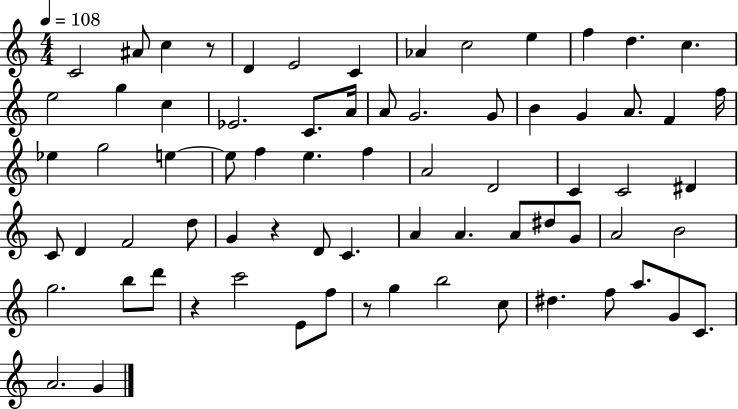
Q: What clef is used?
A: treble